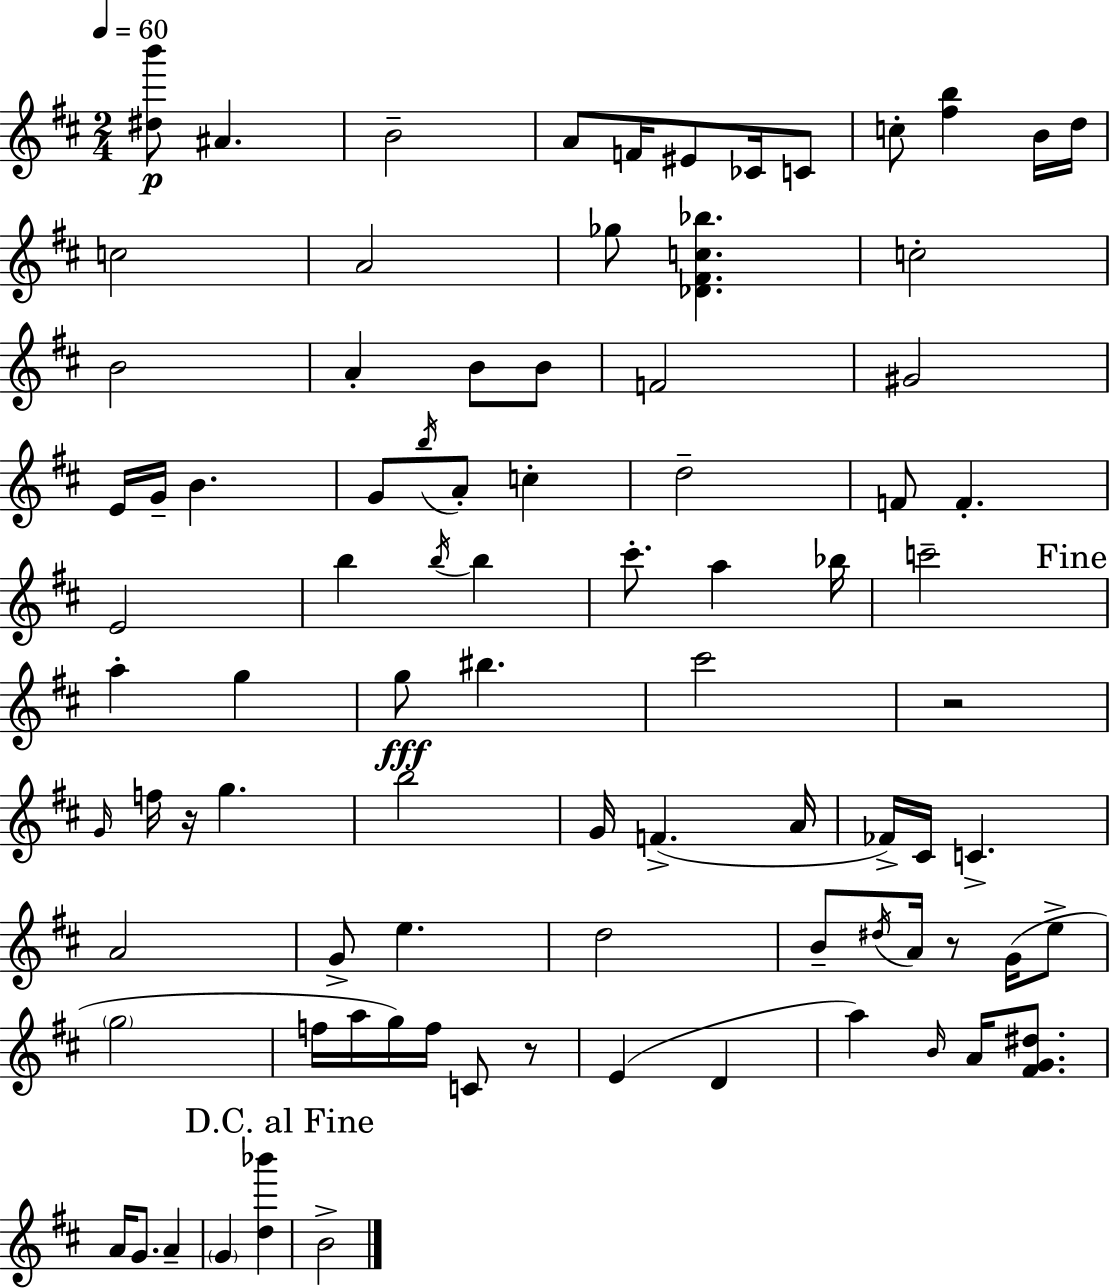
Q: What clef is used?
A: treble